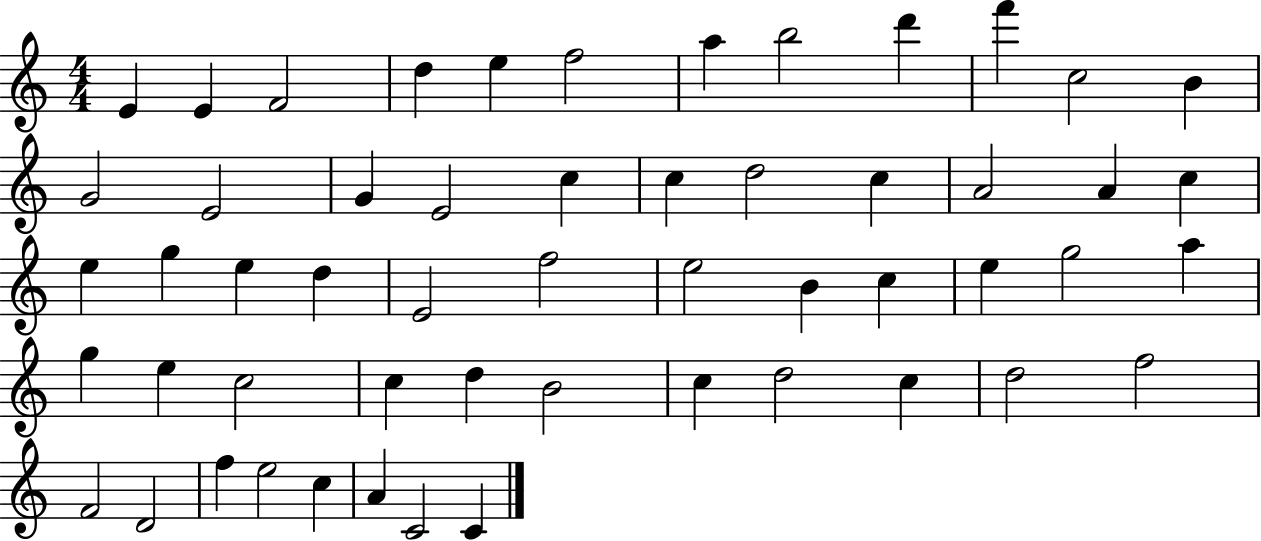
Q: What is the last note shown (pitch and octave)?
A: C4